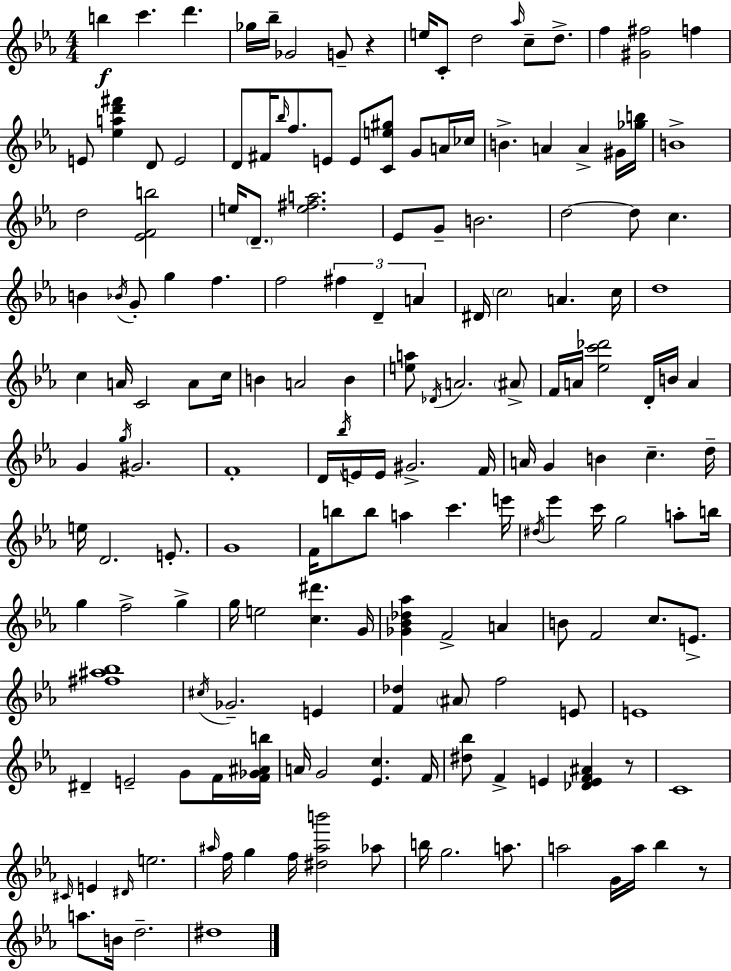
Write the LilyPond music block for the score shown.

{
  \clef treble
  \numericTimeSignature
  \time 4/4
  \key ees \major
  b''4\f c'''4. d'''4. | ges''16 bes''16-- ges'2 g'8-- r4 | e''16 c'8-. d''2 \grace { aes''16 } c''8-- d''8.-> | f''4 <gis' fis''>2 f''4 | \break e'8 <ees'' a'' d''' fis'''>4 d'8 e'2 | d'8 fis'16 \grace { bes''16 } f''8. e'8 e'8 <c' e'' gis''>8 g'8 a'16 ces''16 | b'4.-> a'4 a'4-> gis'16 <ges'' b''>16 | b'1-> | \break d''2 <ees' f' b''>2 | e''16 \parenthesize d'8.-- <e'' fis'' a''>2. | ees'8 g'8-- b'2. | d''2~ d''8 c''4. | \break b'4 \acciaccatura { bes'16 } g'8-. g''4 f''4. | f''2 \tuplet 3/2 { fis''4 d'4-- a'4 } | dis'16 \parenthesize c''2 a'4. c''16 | d''1 | \break c''4 a'16 c'2 a'8 c''16 | b'4 a'2 b'4 | <e'' a''>8 \acciaccatura { des'16 } a'2. \parenthesize ais'8-> | f'16 a'16 <ees'' c''' des'''>2 d'16-. b'16 a'4 | \break g'4 \acciaccatura { g''16 } gis'2. | f'1-. | d'16 \acciaccatura { bes''16 } e'16 e'16 gis'2.-> f'16 | a'16 g'4 b'4 c''4.-- d''16-- | \break e''16 d'2. e'8.-. | g'1 | f'16 b''8 b''8 a''4 c'''4. e'''16 | \acciaccatura { dis''16 } ees'''4 c'''16 g''2 a''8-. b''16 | \break g''4 f''2-> g''4-> | g''16 e''2 <c'' dis'''>4. g'16 | <ges' bes' des'' aes''>4 f'2-> a'4 | b'8 f'2 c''8. e'8.-> | \break <fis'' ais'' bes''>1 | \acciaccatura { cis''16 } ges'2.-- e'4 | <f' des''>4 \parenthesize ais'8 f''2 e'8 | e'1 | \break dis'4-- e'2-- g'8 f'16 <f' ges' ais' b''>16 | a'16 g'2 <ees' c''>4. f'16 | <dis'' bes''>8 f'4-> e'4 <des' e' f' ais'>4 r8 | c'1 | \break \grace { cis'16 } e'4 \grace { dis'16 } e''2. | \grace { ais''16 } f''16 g''4 f''16 <dis'' ais'' b'''>2 aes''8 | b''16 g''2. a''8. | a''2 g'16 a''16 bes''4 r8 | \break a''8. b'16 d''2.-- | dis''1 | \bar "|."
}